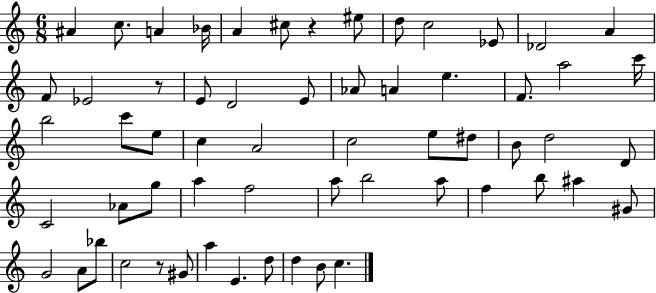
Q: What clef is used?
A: treble